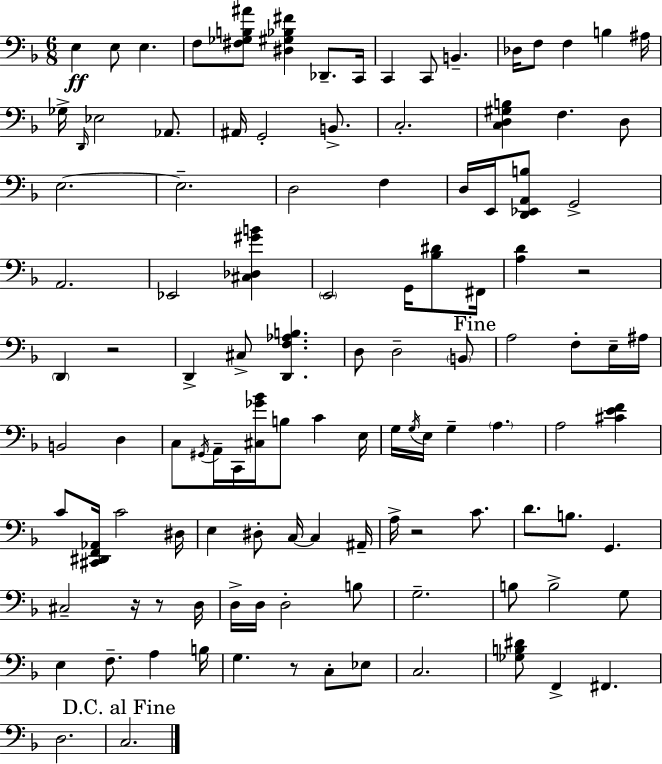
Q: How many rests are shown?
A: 6